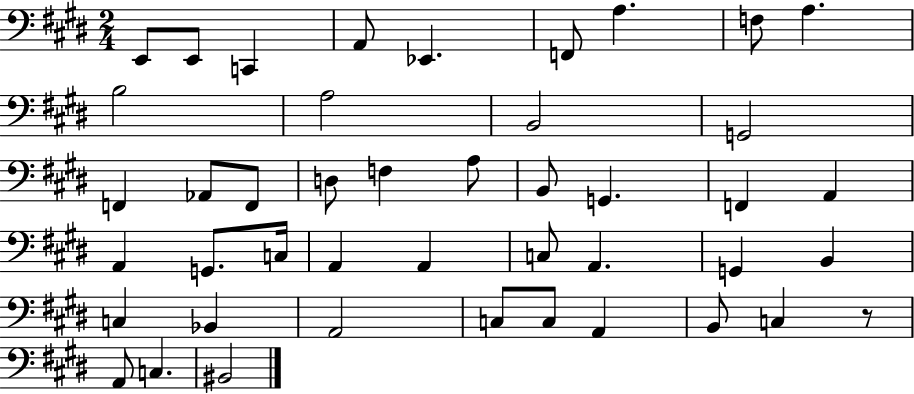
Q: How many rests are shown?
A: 1